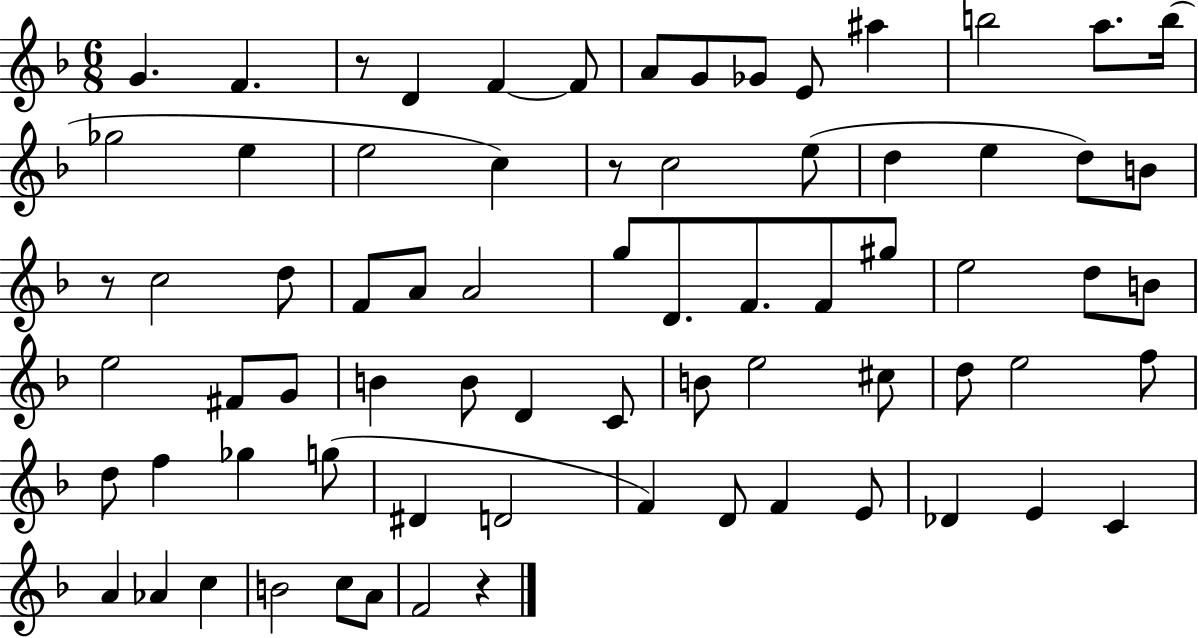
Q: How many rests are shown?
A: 4